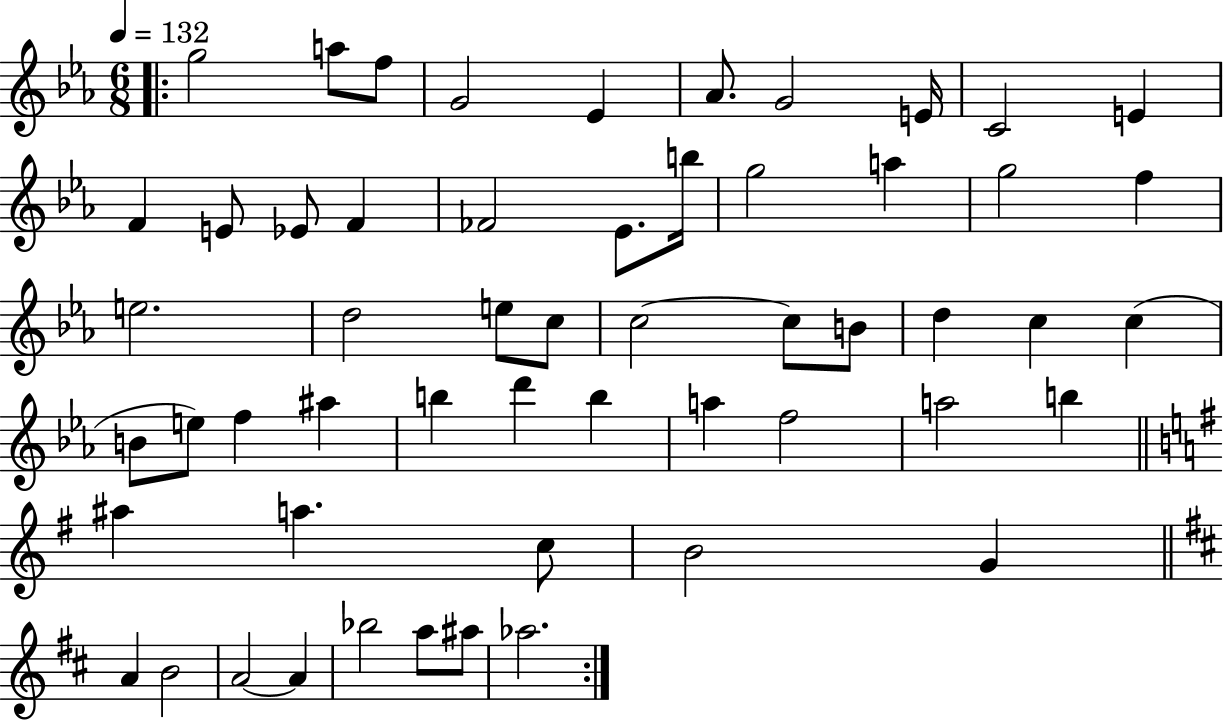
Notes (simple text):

G5/h A5/e F5/e G4/h Eb4/q Ab4/e. G4/h E4/s C4/h E4/q F4/q E4/e Eb4/e F4/q Fb4/h Eb4/e. B5/s G5/h A5/q G5/h F5/q E5/h. D5/h E5/e C5/e C5/h C5/e B4/e D5/q C5/q C5/q B4/e E5/e F5/q A#5/q B5/q D6/q B5/q A5/q F5/h A5/h B5/q A#5/q A5/q. C5/e B4/h G4/q A4/q B4/h A4/h A4/q Bb5/h A5/e A#5/e Ab5/h.